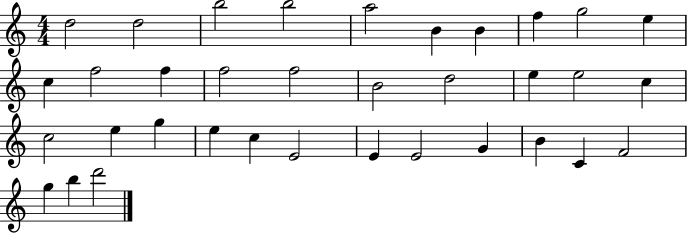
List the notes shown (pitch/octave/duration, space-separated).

D5/h D5/h B5/h B5/h A5/h B4/q B4/q F5/q G5/h E5/q C5/q F5/h F5/q F5/h F5/h B4/h D5/h E5/q E5/h C5/q C5/h E5/q G5/q E5/q C5/q E4/h E4/q E4/h G4/q B4/q C4/q F4/h G5/q B5/q D6/h